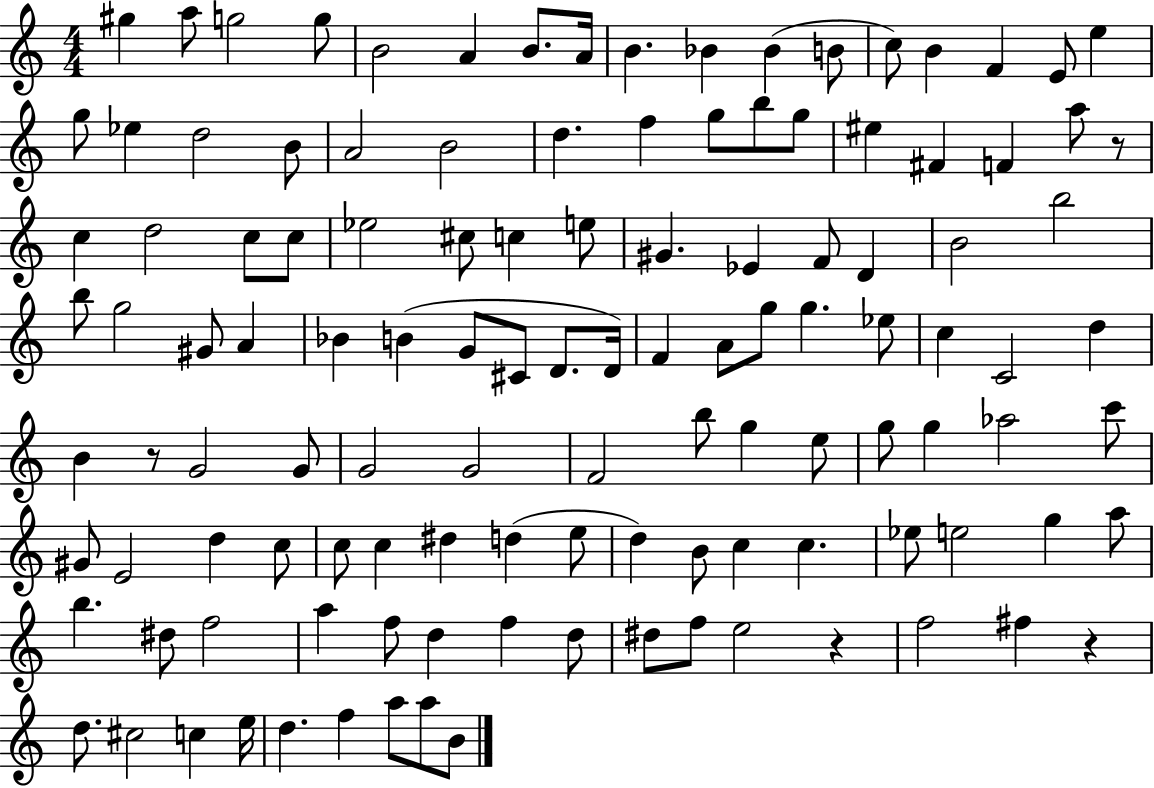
G#5/q A5/e G5/h G5/e B4/h A4/q B4/e. A4/s B4/q. Bb4/q Bb4/q B4/e C5/e B4/q F4/q E4/e E5/q G5/e Eb5/q D5/h B4/e A4/h B4/h D5/q. F5/q G5/e B5/e G5/e E#5/q F#4/q F4/q A5/e R/e C5/q D5/h C5/e C5/e Eb5/h C#5/e C5/q E5/e G#4/q. Eb4/q F4/e D4/q B4/h B5/h B5/e G5/h G#4/e A4/q Bb4/q B4/q G4/e C#4/e D4/e. D4/s F4/q A4/e G5/e G5/q. Eb5/e C5/q C4/h D5/q B4/q R/e G4/h G4/e G4/h G4/h F4/h B5/e G5/q E5/e G5/e G5/q Ab5/h C6/e G#4/e E4/h D5/q C5/e C5/e C5/q D#5/q D5/q E5/e D5/q B4/e C5/q C5/q. Eb5/e E5/h G5/q A5/e B5/q. D#5/e F5/h A5/q F5/e D5/q F5/q D5/e D#5/e F5/e E5/h R/q F5/h F#5/q R/q D5/e. C#5/h C5/q E5/s D5/q. F5/q A5/e A5/e B4/e